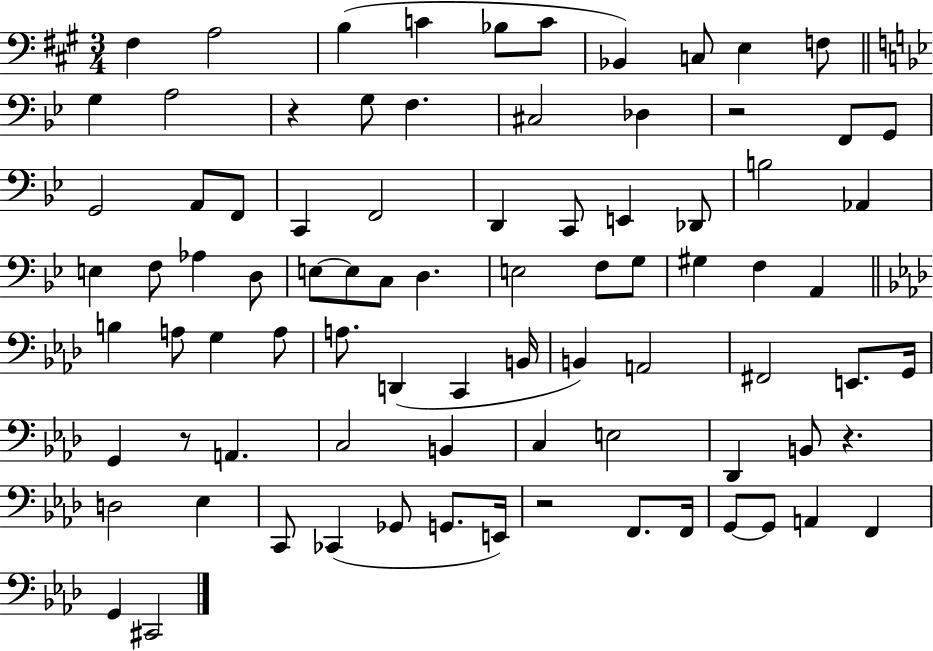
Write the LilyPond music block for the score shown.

{
  \clef bass
  \numericTimeSignature
  \time 3/4
  \key a \major
  fis4 a2 | b4( c'4 bes8 c'8 | bes,4) c8 e4 f8 | \bar "||" \break \key bes \major g4 a2 | r4 g8 f4. | cis2 des4 | r2 f,8 g,8 | \break g,2 a,8 f,8 | c,4 f,2 | d,4 c,8 e,4 des,8 | b2 aes,4 | \break e4 f8 aes4 d8 | e8~ e8 c8 d4. | e2 f8 g8 | gis4 f4 a,4 | \break \bar "||" \break \key aes \major b4 a8 g4 a8 | a8. d,4( c,4 b,16 | b,4) a,2 | fis,2 e,8. g,16 | \break g,4 r8 a,4. | c2 b,4 | c4 e2 | des,4 b,8 r4. | \break d2 ees4 | c,8 ces,4( ges,8 g,8. e,16) | r2 f,8. f,16 | g,8~ g,8 a,4 f,4 | \break g,4 cis,2 | \bar "|."
}